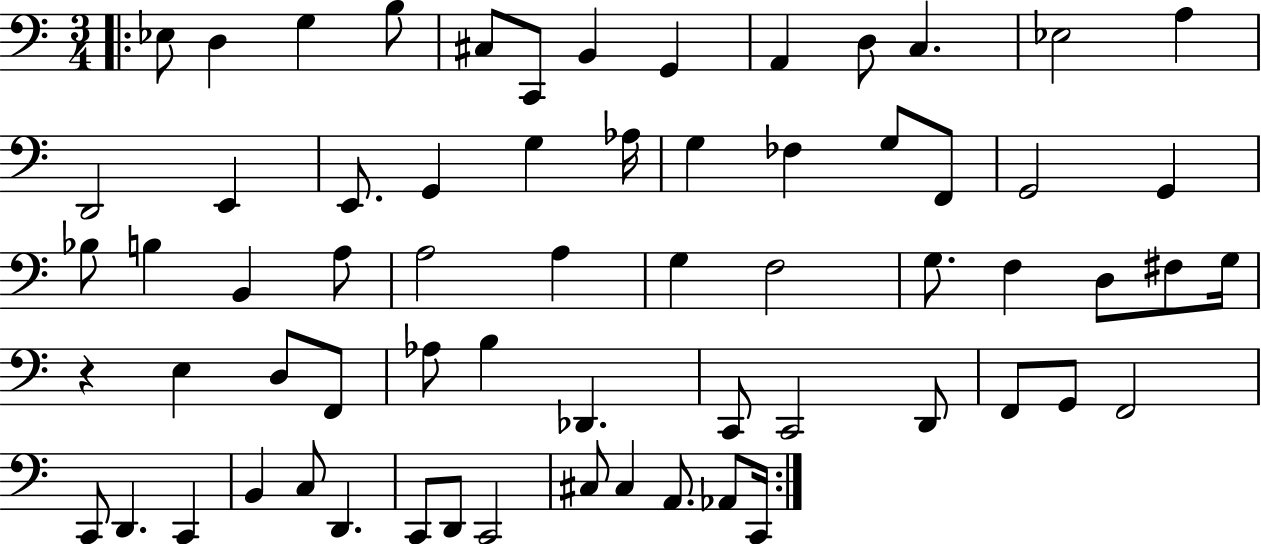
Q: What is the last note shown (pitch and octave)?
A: C2